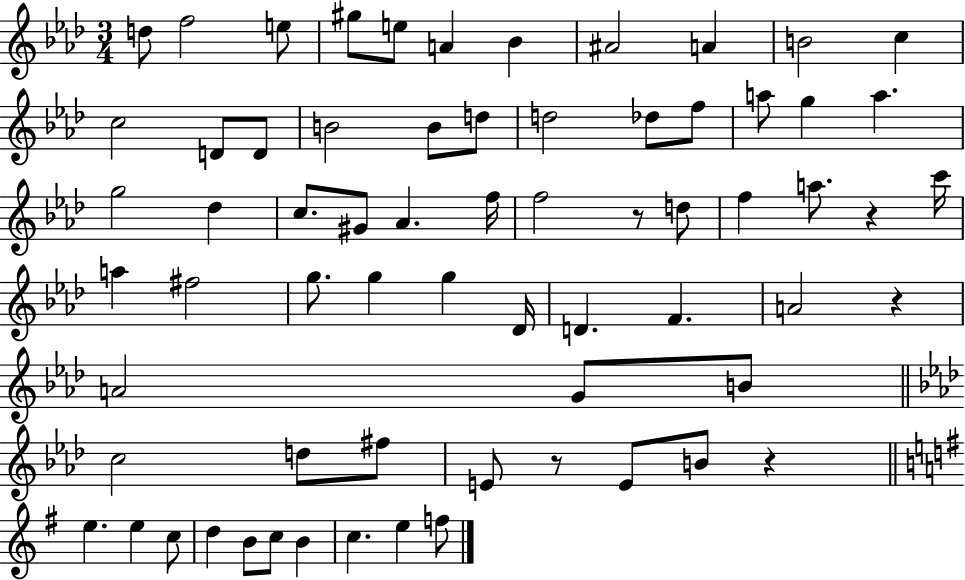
D5/e F5/h E5/e G#5/e E5/e A4/q Bb4/q A#4/h A4/q B4/h C5/q C5/h D4/e D4/e B4/h B4/e D5/e D5/h Db5/e F5/e A5/e G5/q A5/q. G5/h Db5/q C5/e. G#4/e Ab4/q. F5/s F5/h R/e D5/e F5/q A5/e. R/q C6/s A5/q F#5/h G5/e. G5/q G5/q Db4/s D4/q. F4/q. A4/h R/q A4/h G4/e B4/e C5/h D5/e F#5/e E4/e R/e E4/e B4/e R/q E5/q. E5/q C5/e D5/q B4/e C5/e B4/q C5/q. E5/q F5/e